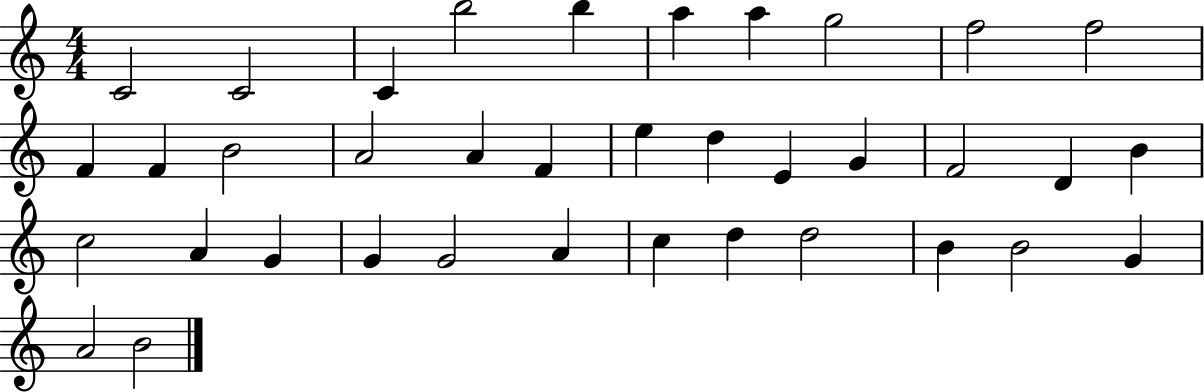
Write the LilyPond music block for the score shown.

{
  \clef treble
  \numericTimeSignature
  \time 4/4
  \key c \major
  c'2 c'2 | c'4 b''2 b''4 | a''4 a''4 g''2 | f''2 f''2 | \break f'4 f'4 b'2 | a'2 a'4 f'4 | e''4 d''4 e'4 g'4 | f'2 d'4 b'4 | \break c''2 a'4 g'4 | g'4 g'2 a'4 | c''4 d''4 d''2 | b'4 b'2 g'4 | \break a'2 b'2 | \bar "|."
}